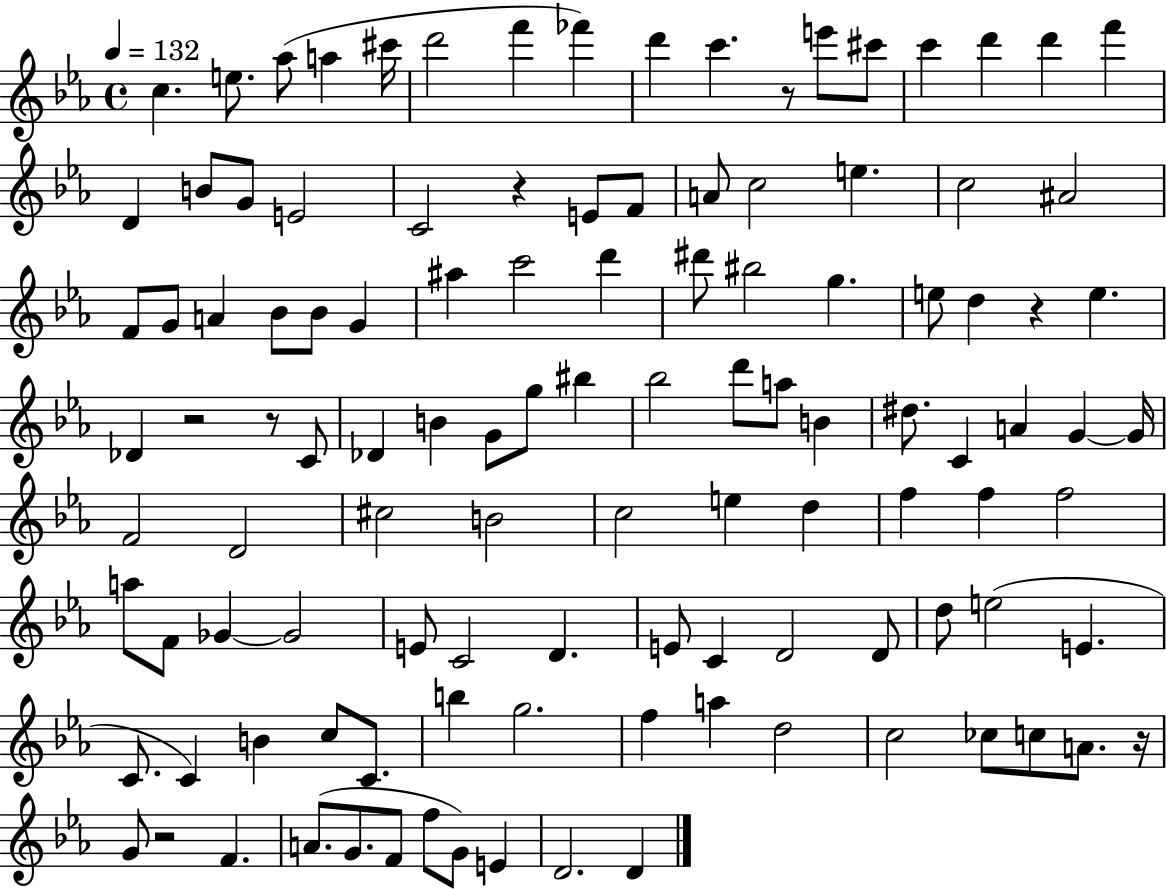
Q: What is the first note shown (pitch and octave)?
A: C5